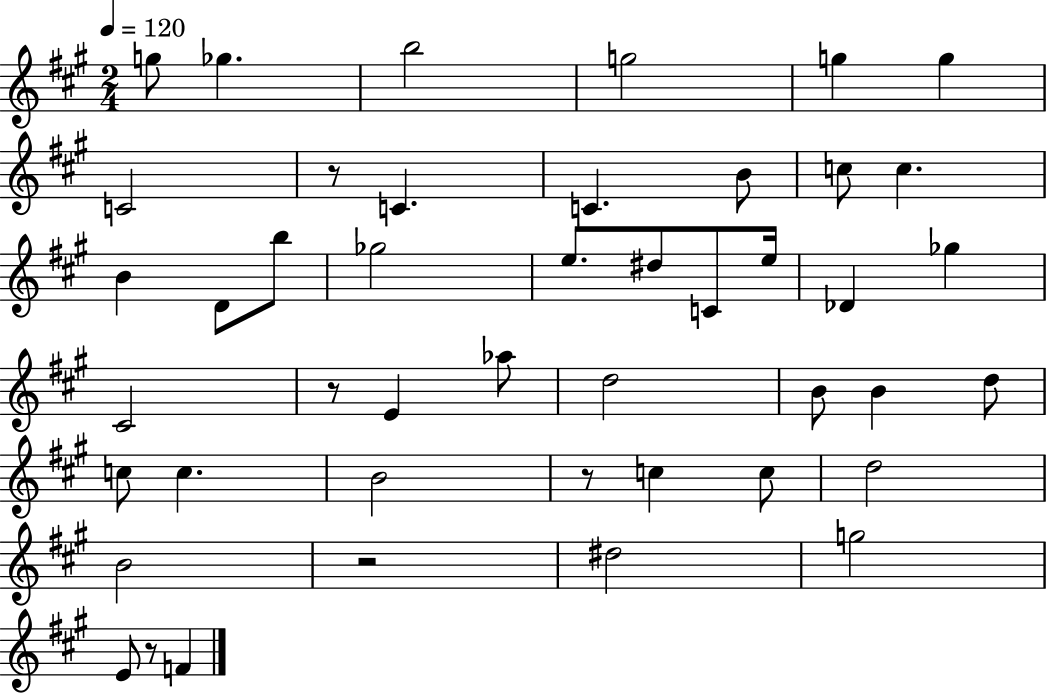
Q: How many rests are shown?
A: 5